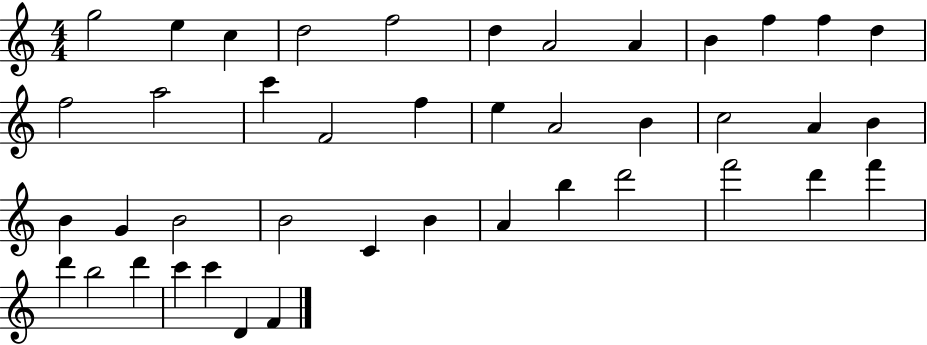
X:1
T:
M:4/4
L:1/8
K:C
g4 e2 c2 | d4 f4 | d2 A4 A2 | B2 f2 f2 d2 |
f4 a4 | c'2 F4 f2 | e2 A4 B2 | c4 A2 B2 |
B2 G2 B4 | B4 C2 B2 | A2 b2 d'4 | f'4 d'2 f'2 |
d'2 b4 d'2 | c'2 c'2 D2 F2 |]